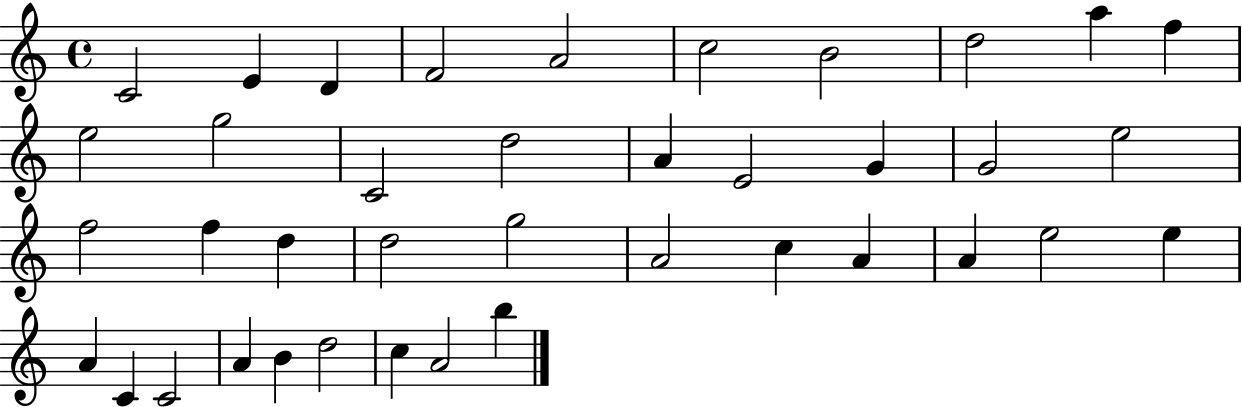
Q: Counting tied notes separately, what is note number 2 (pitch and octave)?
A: E4